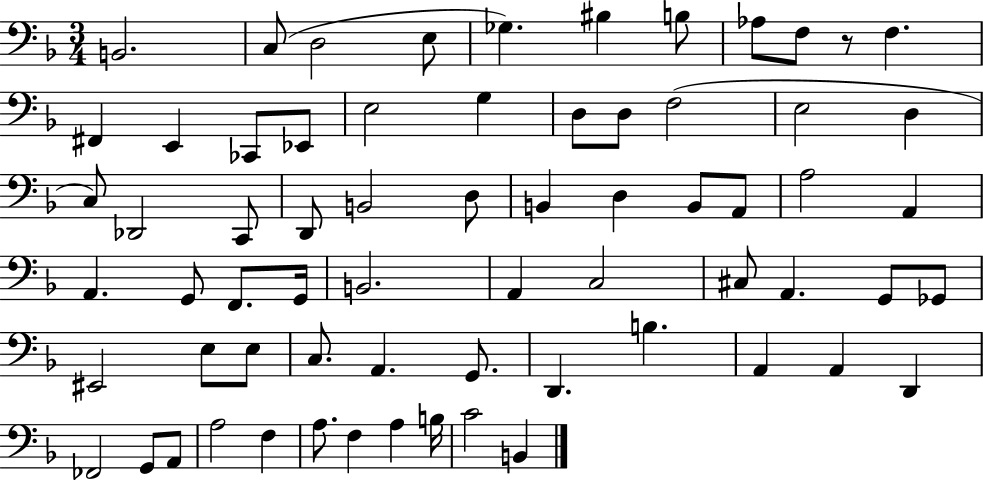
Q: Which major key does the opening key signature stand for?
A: F major